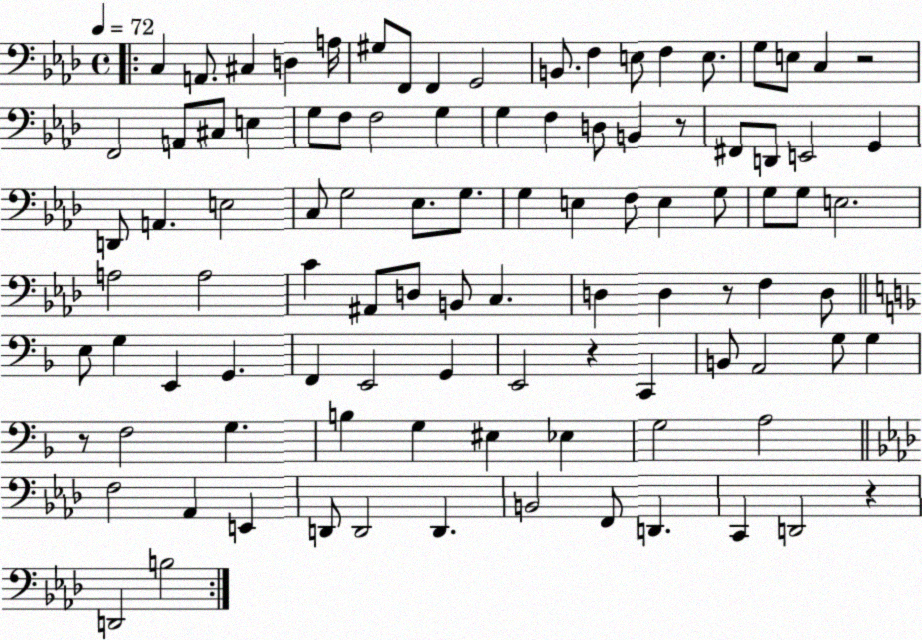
X:1
T:
M:C
L:1/8
Q:1/4=72
K:Ab clef=bass
|: C,2 =A,,3/2 ^C,2 =D,2 =A,/2 | ^G, F,, F,,2 =G,,4 | =B,,3/2 F,2 =E, F,2 =E,3/2 | G, =E, C,2 z4 |
F,,4 =A,, ^C, =E,2 | G, F, F,4 G,2 | G,2 F,2 =D, =B,,2 z | ^F,, =D,, =E,,4 G,,2 |
=D,, =A,,3 =E,4 | C, G,4 E,3/2 G,3/2 | G,2 =E,2 F, =E,2 G, | G, G, =E,6 |
=A,4 =A,4 | C2 ^A,, =D, =B,, C,3 | =D,2 =D,2 z F,2 =D, ||
K:Dm clef=bass
E, G,2 E,,2 G,,3 | F,,2 E,,4 G,,2 | E,,4 z2 C,,2 | =B,, A,,4 G, G,2 |
z F,4 G,3 | =B,2 G,2 ^E,2 _E,2 | G,4 A,4 ||
K:Fm clef=bass
F,4 A,,2 =E,,2 | =D,, =D,,4 =D,,3 | =B,,4 F,, =D,,3 | C,,2 =D,,4 z2 |
=D,,4 =B,4 :|